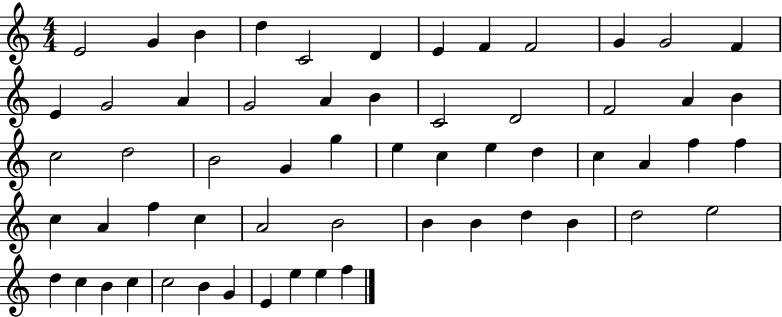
E4/h G4/q B4/q D5/q C4/h D4/q E4/q F4/q F4/h G4/q G4/h F4/q E4/q G4/h A4/q G4/h A4/q B4/q C4/h D4/h F4/h A4/q B4/q C5/h D5/h B4/h G4/q G5/q E5/q C5/q E5/q D5/q C5/q A4/q F5/q F5/q C5/q A4/q F5/q C5/q A4/h B4/h B4/q B4/q D5/q B4/q D5/h E5/h D5/q C5/q B4/q C5/q C5/h B4/q G4/q E4/q E5/q E5/q F5/q